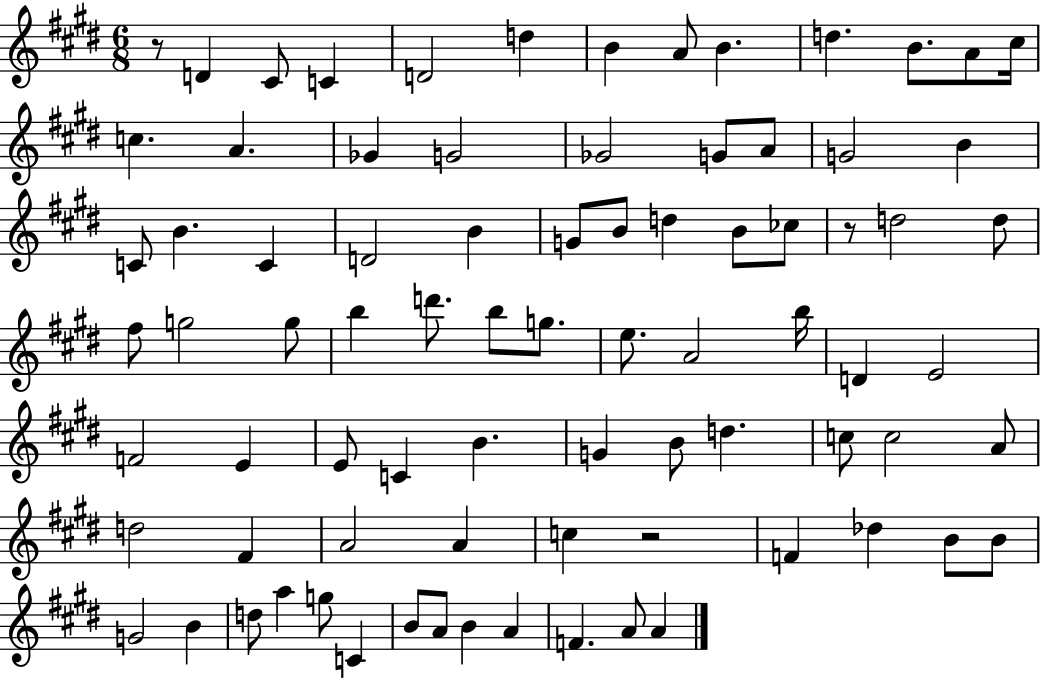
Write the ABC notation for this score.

X:1
T:
M:6/8
L:1/8
K:E
z =D2 C =C2 | =D4 =d2 | B2 A B3 | =d3 B3/2 A c/2 |
=c3 A3 | _G2 =G4 | _G4 =G A | =G4 B2 |
=C B3 =C2 | =D4 B2 | =G B =d2 B _c | z =d4 =d |
f =g4 =g | b2 =d'3/2 b =g3/2 | e3/2 A4 b/2 | =D2 E4 |
=F4 E2 | E =C2 B3 | =G2 B =d3 | =c =c4 A |
=d4 F2 | A4 A2 | =c2 z4 | =F2 _d2 B B |
=G4 B2 | =d a2 =g =C2 | B A B2 A2 | =F3 A A2 |]